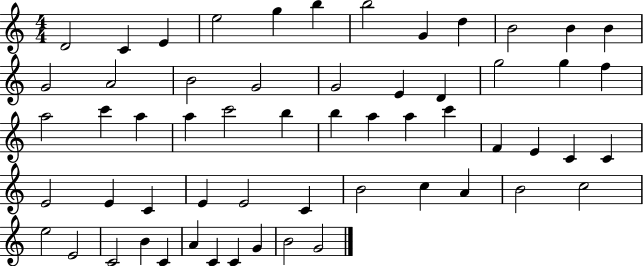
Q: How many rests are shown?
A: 0